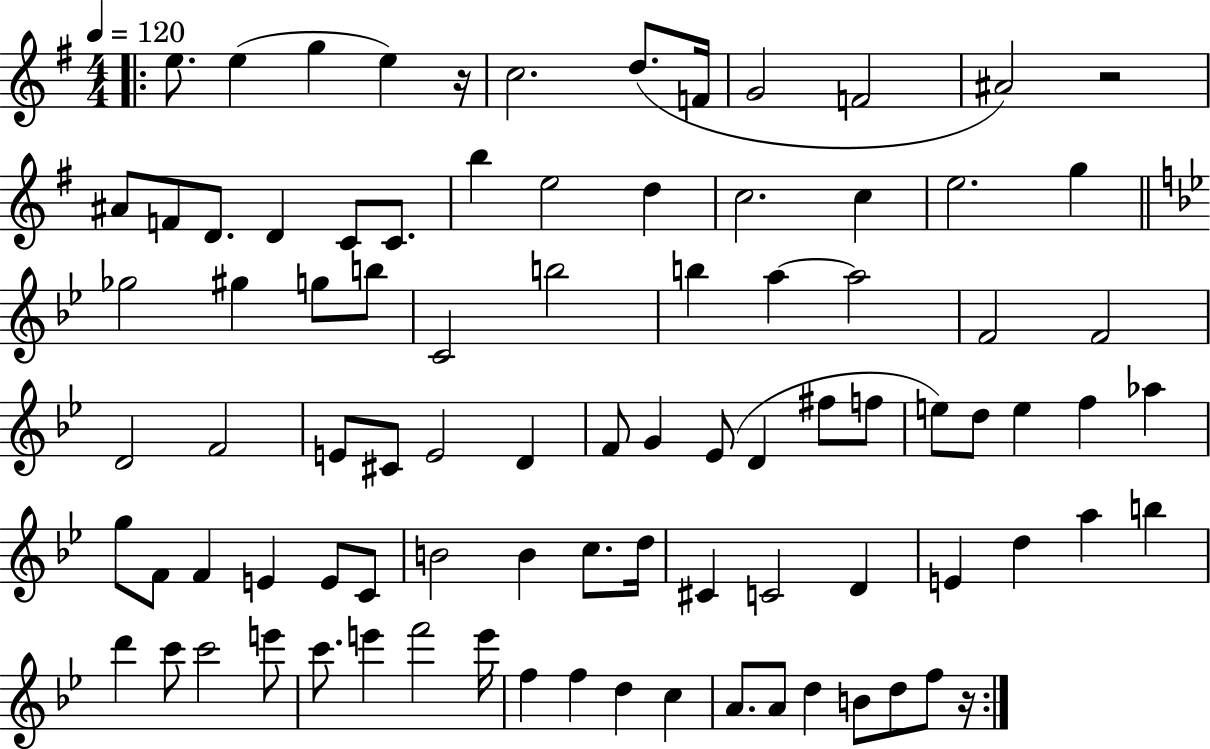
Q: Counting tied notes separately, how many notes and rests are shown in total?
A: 89